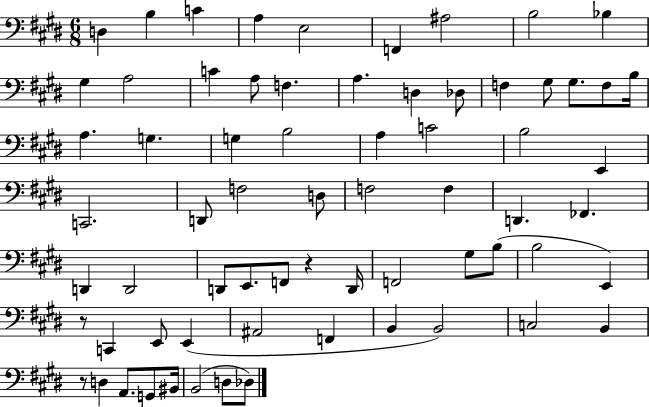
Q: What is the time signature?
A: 6/8